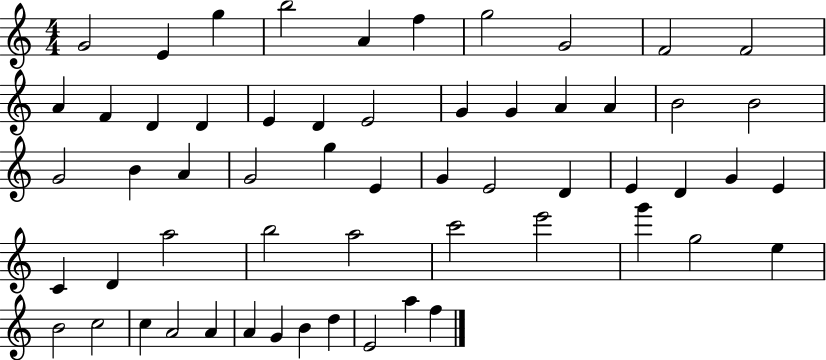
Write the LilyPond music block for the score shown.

{
  \clef treble
  \numericTimeSignature
  \time 4/4
  \key c \major
  g'2 e'4 g''4 | b''2 a'4 f''4 | g''2 g'2 | f'2 f'2 | \break a'4 f'4 d'4 d'4 | e'4 d'4 e'2 | g'4 g'4 a'4 a'4 | b'2 b'2 | \break g'2 b'4 a'4 | g'2 g''4 e'4 | g'4 e'2 d'4 | e'4 d'4 g'4 e'4 | \break c'4 d'4 a''2 | b''2 a''2 | c'''2 e'''2 | g'''4 g''2 e''4 | \break b'2 c''2 | c''4 a'2 a'4 | a'4 g'4 b'4 d''4 | e'2 a''4 f''4 | \break \bar "|."
}